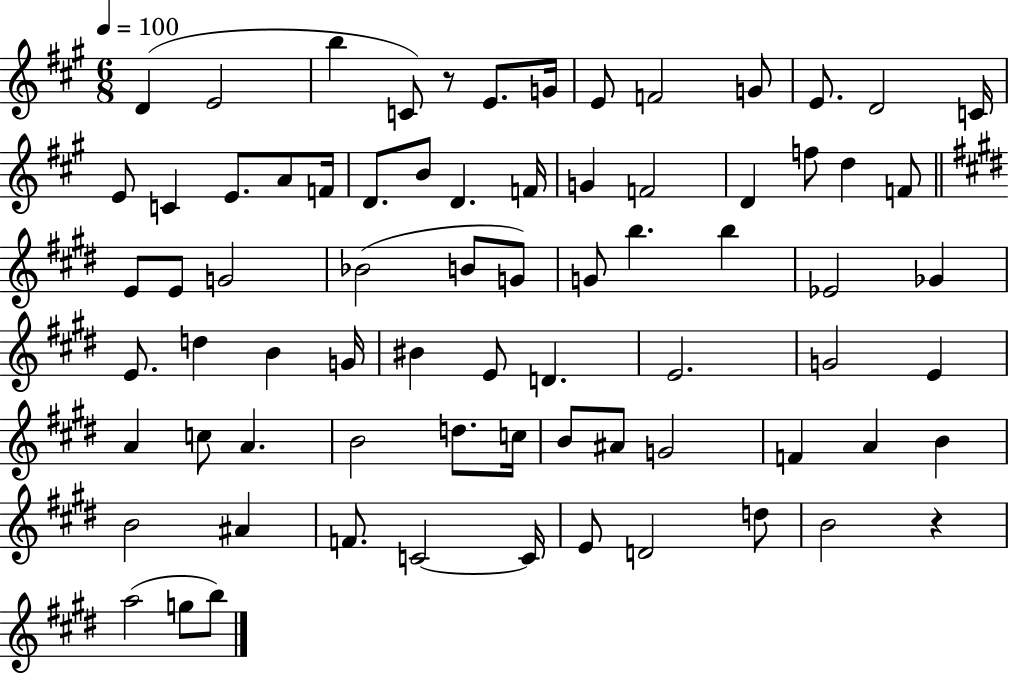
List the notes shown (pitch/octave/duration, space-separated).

D4/q E4/h B5/q C4/e R/e E4/e. G4/s E4/e F4/h G4/e E4/e. D4/h C4/s E4/e C4/q E4/e. A4/e F4/s D4/e. B4/e D4/q. F4/s G4/q F4/h D4/q F5/e D5/q F4/e E4/e E4/e G4/h Bb4/h B4/e G4/e G4/e B5/q. B5/q Eb4/h Gb4/q E4/e. D5/q B4/q G4/s B#4/q E4/e D4/q. E4/h. G4/h E4/q A4/q C5/e A4/q. B4/h D5/e. C5/s B4/e A#4/e G4/h F4/q A4/q B4/q B4/h A#4/q F4/e. C4/h C4/s E4/e D4/h D5/e B4/h R/q A5/h G5/e B5/e